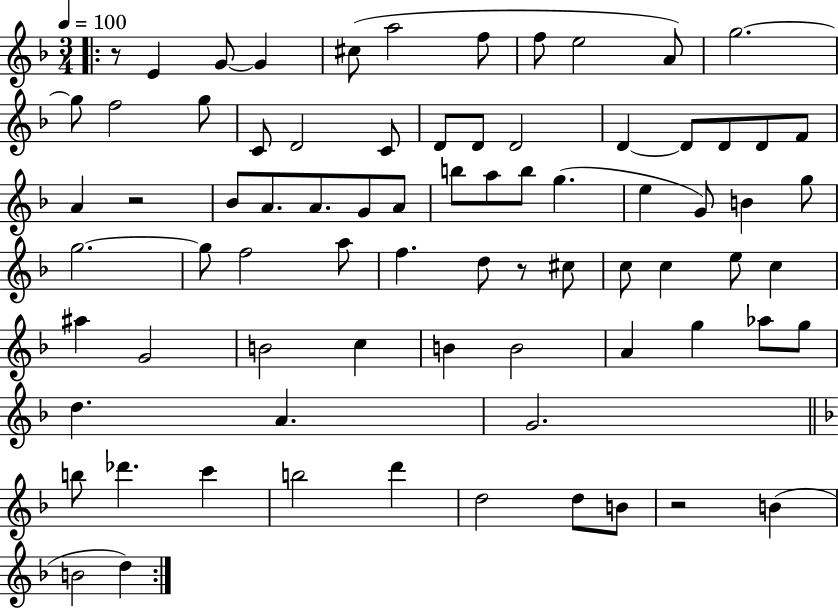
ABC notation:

X:1
T:
M:3/4
L:1/8
Q:1/4=100
K:F
|: z E2 G- G2 | (^c a4 f | f e4 A) | g6- |
g f4 g | C D4 C | D D D4 | D2- D D D F |
A2 z4 | B A3/2 A3/2 G A | =b a =b (g3 | e2 G) =B2 g |
g6- | g f4 a | f3 d z ^c | c c2 e c2 |
^a2 G4 | =B4 c2 | =B2 =B4 | A2 g2 _a g |
d3 A3 | G6 ||
K:F
=b _d'3 c'2 | =b4 d'2 | d4 d =B | z4 (=B2 |
=B4 d2) :|